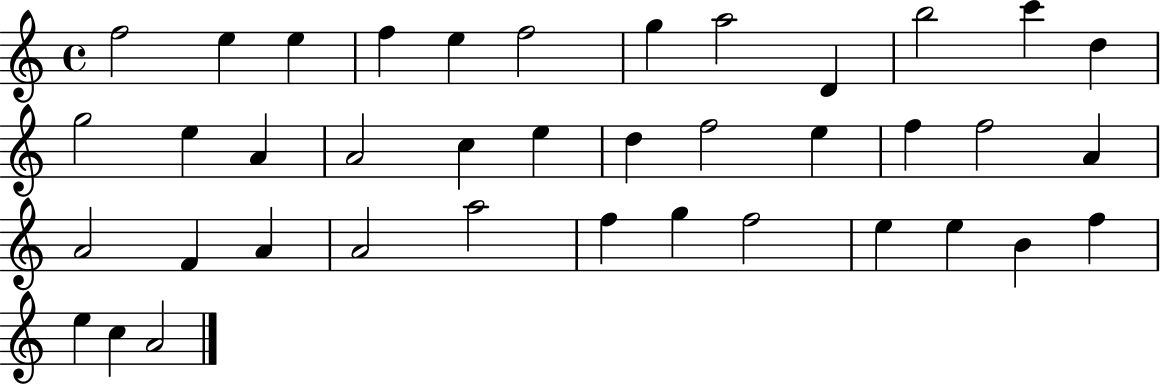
{
  \clef treble
  \time 4/4
  \defaultTimeSignature
  \key c \major
  f''2 e''4 e''4 | f''4 e''4 f''2 | g''4 a''2 d'4 | b''2 c'''4 d''4 | \break g''2 e''4 a'4 | a'2 c''4 e''4 | d''4 f''2 e''4 | f''4 f''2 a'4 | \break a'2 f'4 a'4 | a'2 a''2 | f''4 g''4 f''2 | e''4 e''4 b'4 f''4 | \break e''4 c''4 a'2 | \bar "|."
}